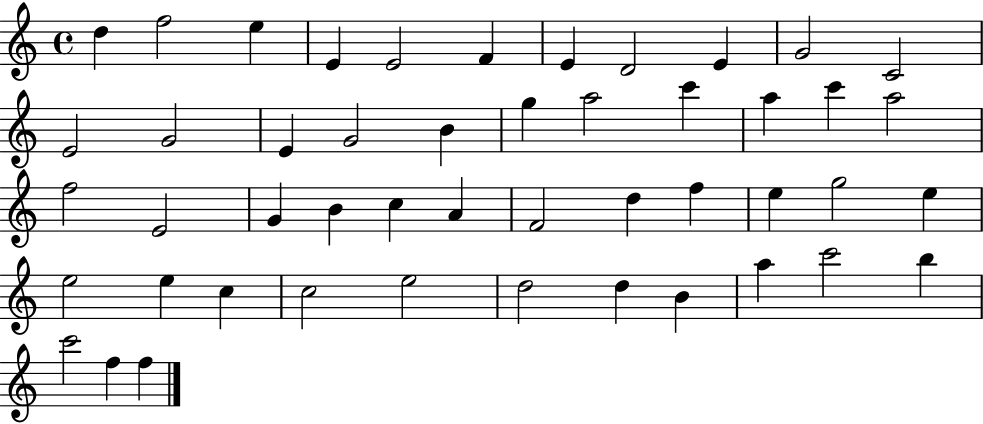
D5/q F5/h E5/q E4/q E4/h F4/q E4/q D4/h E4/q G4/h C4/h E4/h G4/h E4/q G4/h B4/q G5/q A5/h C6/q A5/q C6/q A5/h F5/h E4/h G4/q B4/q C5/q A4/q F4/h D5/q F5/q E5/q G5/h E5/q E5/h E5/q C5/q C5/h E5/h D5/h D5/q B4/q A5/q C6/h B5/q C6/h F5/q F5/q